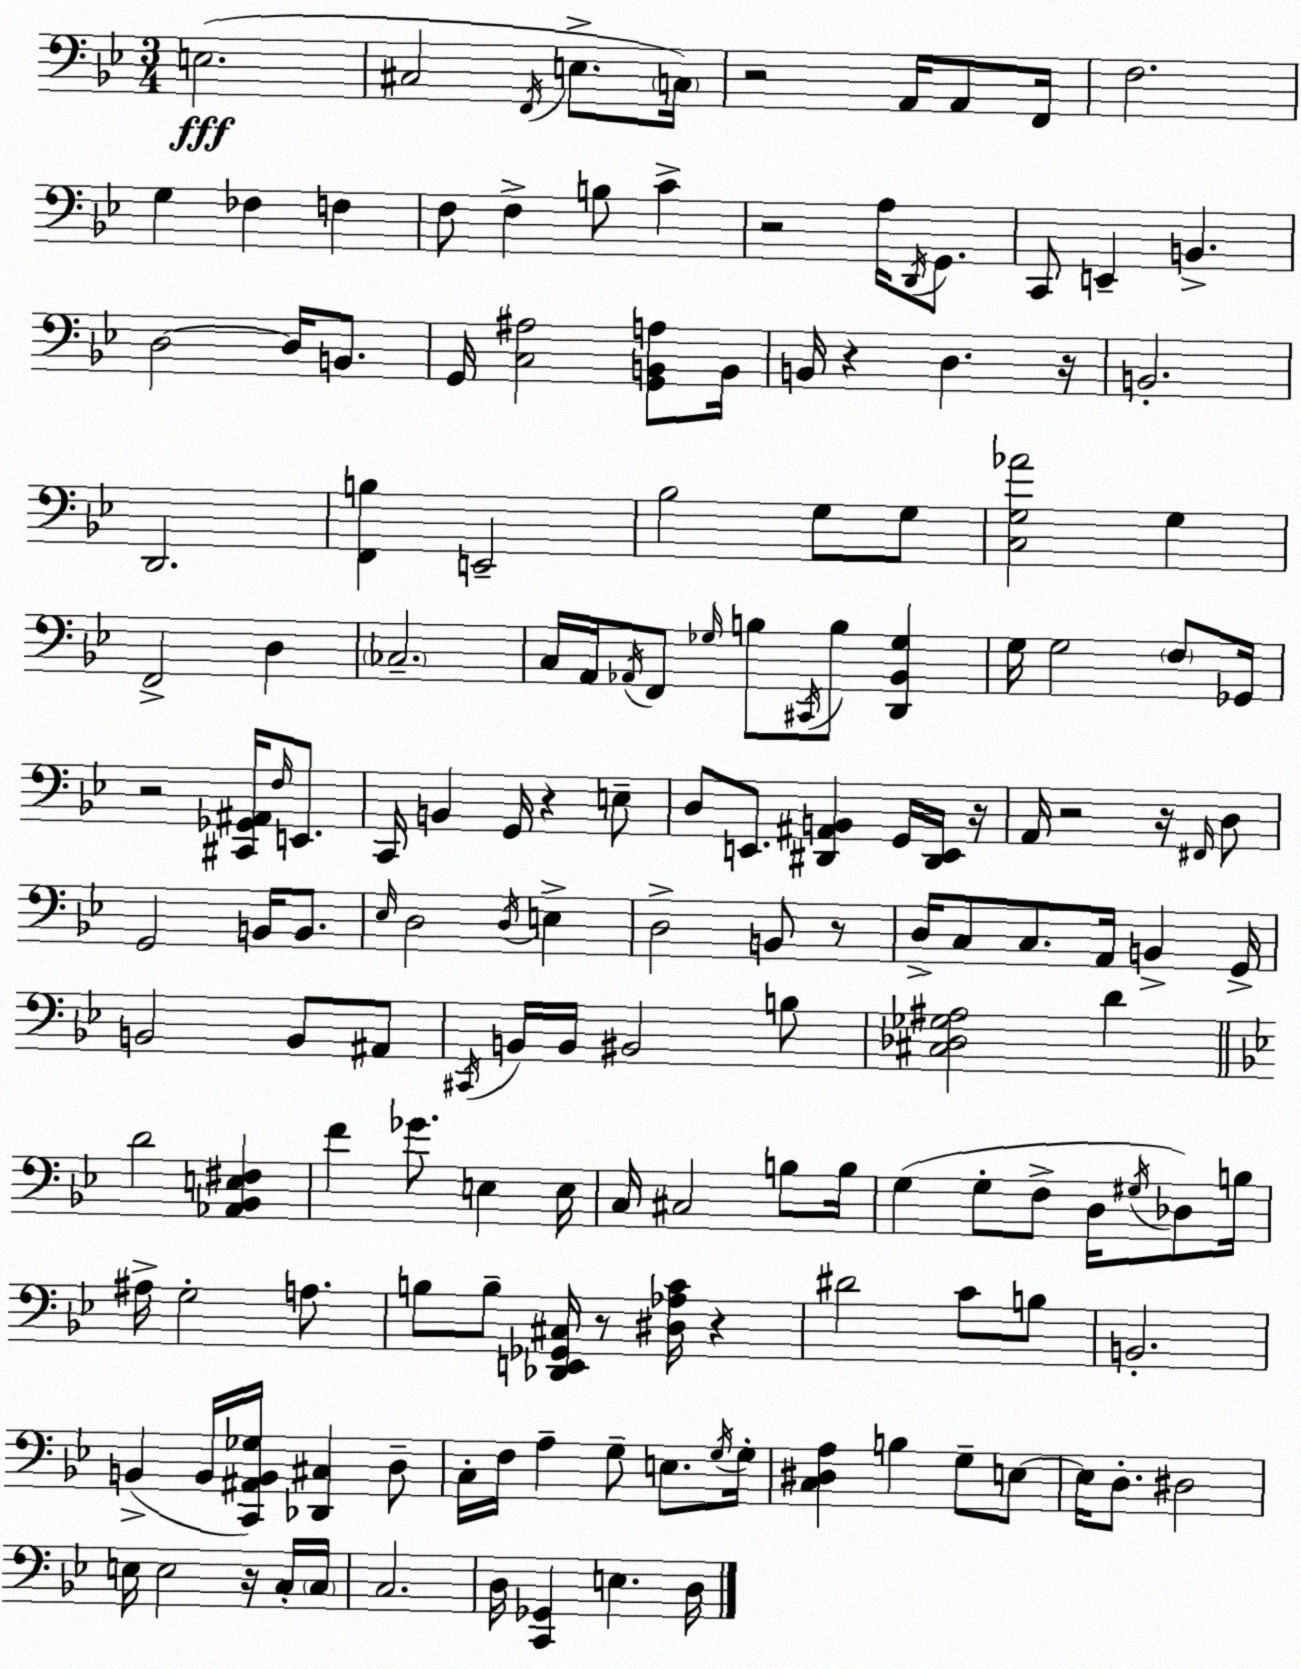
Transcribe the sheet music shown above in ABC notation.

X:1
T:
M:3/4
L:1/8
K:Gm clef=bass
(!fff!=E,6 | ^C,4 {/F,,/2} !accent!=E,3/2 =C,/2) | z4 A,,/2 A,, F,,/2 | F,6 |
G,2 _F,2 =F,2 | F, !accent!F,2 =B, !accent!C2 | z4 A,/2 {/D,,/2} G,,3/2 | C,, !tenuto!=E,,2 !accent!=B,,3 |
D,4- D,/2 =B,,3/2 | G,,/2 [C,^A,]4 [G,,=B,,=A,] =B,,/2 | =B,,/2 z2 D,3 z/2 | .=B,,6 |
D,,6 | [F,,=B,]2 !tenuto!=E,,4 | B,4 G, G, | [C,G,_A]4 G,2 |
!accent!F,,4 D,2 | !tenuto!_C,6 | C,/2 A,,/2 {/_A,,/2} F,, {_G,/2} =B, {/^C,,/2} =B, [D,,_B,,_G,]2 | G,/2 G,4 F, _G,,/2 |
z4 [^C,,_G,,^A,,]/2 {F,/2} =E,,3/2 | C,,/2 =B,,2 G,,/2 z2 !tenuto!=E, | D, =E,,3/2 [^D,,^A,,=B,,]2 G,,/2 [^D,,=E,,]/2 z/2 | A,,/2 z4 z/2 {^F,,/2} D, |
G,,4 =B,,/2 =B,,3/2 | {E,/2} D,4 {/D,/2} !accent!=E,2 | !accent!D,4 =B,, z | !accent!D,/2 C, C,3/2 A,,/2 !accent!=B,,2 !accent!G,,/2 |
=B,,4 =B,, ^A,, | {/^C,,/2} =B,,/2 =B,,/2 ^B,,4 =B, | [^C,_D,_G,^A,]4 =D2 ||
K:Gm clef=bass
D4 [_A,,B,,=E,^F,]2 | F2 _G3/2 =E,2 =E,/2 | C,/2 ^C,4 =B, =B,/2 | (G,2 .G, !accent!F, D,/2 {/^G,/2} _D,) =B,/2 |
!accent!^A,/2 .G,4 =A,3/2 | =B, !tenuto!=B, [_D,,=E,,_G,,^C,]/2 z [^D,_A,=C]/2 z2 | ^D4 C =B, | .=B,,6 |
(!accent!=B,,2 =B,,/2 [C,,^A,,=B,,_G,]/2) [_D,,^C,]2 !tenuto!=D, | .C,/2 F,/2 !tenuto!A,2 !tenuto!G, =E,3/2 {/G,/2} .G,/2 | [C,^D,A,]2 =B,2 !tenuto!G, =E,- | =E,/2 .D,3/2 ^D,4 |
=E,/2 =E,4 z/2 .C,/2 C,/2 | C,6 | D,/2 [C,,_G,,]2 =E,3 D,/2 |]